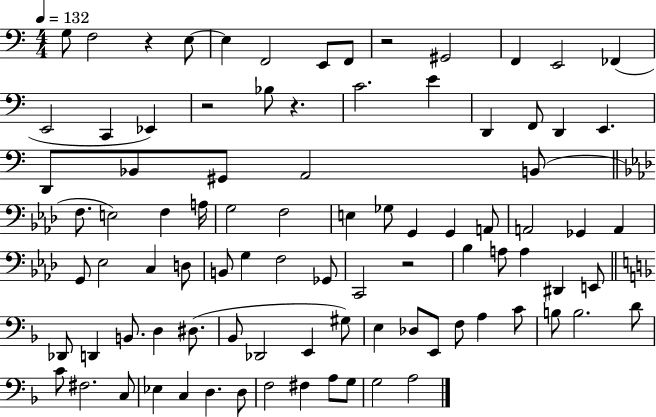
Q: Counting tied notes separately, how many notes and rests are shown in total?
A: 90